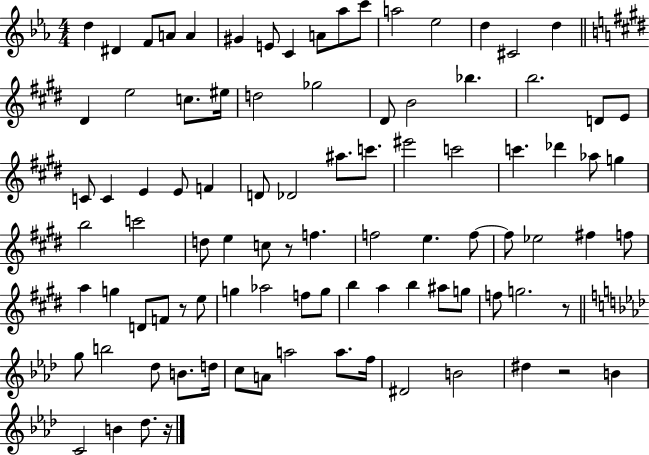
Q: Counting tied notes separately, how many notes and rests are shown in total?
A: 94